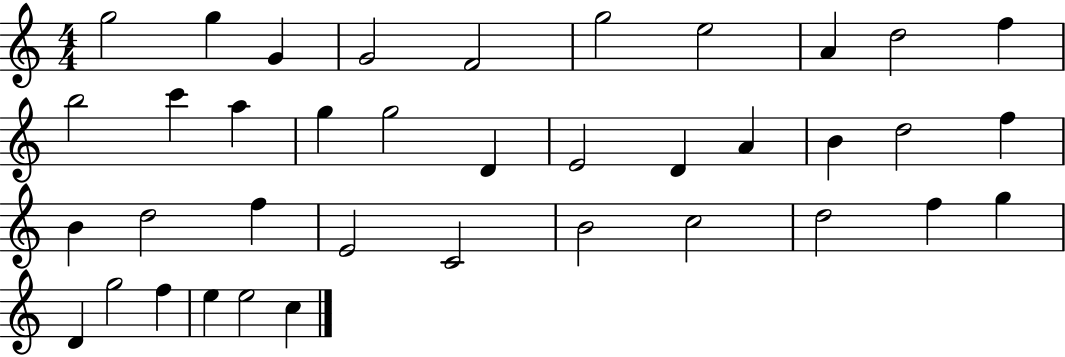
G5/h G5/q G4/q G4/h F4/h G5/h E5/h A4/q D5/h F5/q B5/h C6/q A5/q G5/q G5/h D4/q E4/h D4/q A4/q B4/q D5/h F5/q B4/q D5/h F5/q E4/h C4/h B4/h C5/h D5/h F5/q G5/q D4/q G5/h F5/q E5/q E5/h C5/q